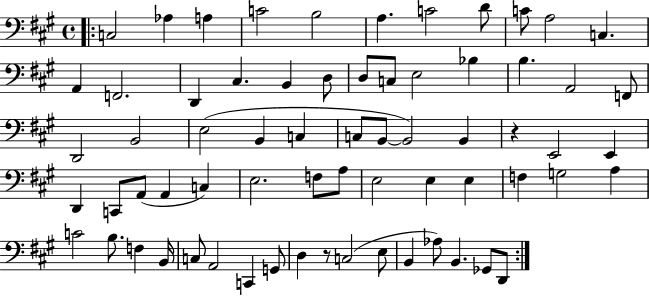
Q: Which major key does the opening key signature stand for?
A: A major